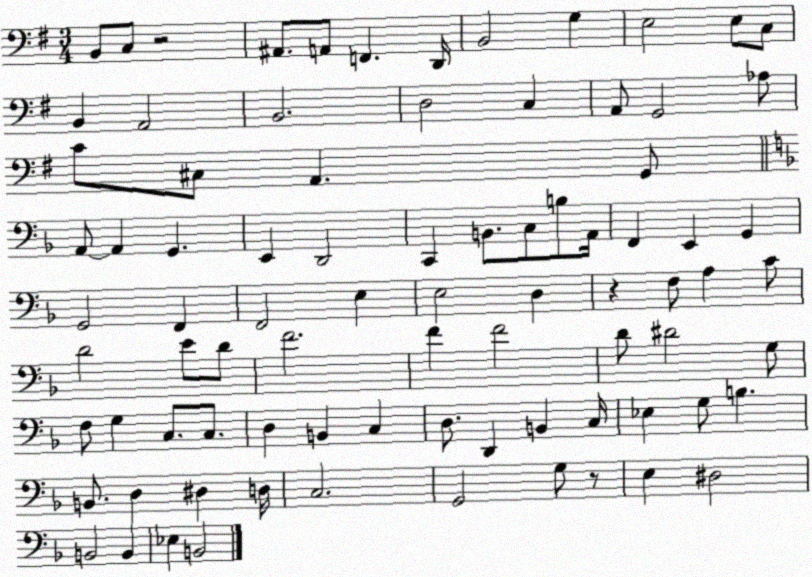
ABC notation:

X:1
T:
M:3/4
L:1/8
K:G clef=bass
B,, C, z4 | ^A,,3/2 =A,, =F,,3 D,,/2 | B,,4 G,2 | E,4 E, C, |
B,,2 A,,4 | B,,6 | D,4 C,2 | A,, G,,4 _A, |
C ^C, A,,3 G,, ||
K:F clef=bass
A,,- A,,2 G,,3 | E,,2 D,,4 | C,,2 =B,,3/2 C, =B, A,,/2 | F,,2 E,,2 G,,2 |
G,,4 F,,2 | F,,4 E,2 | E,4 D,2 | z2 F, A,2 C |
D4 E D | F6 | F2 F4 | D ^D4 G, |
F, G,2 C,3/2 C,3/2 | D,2 =B,,2 C,2 | D,3/2 D,,2 =B,,2 C,/2 | _E,2 G, =B,3 |
=B,,3/2 D,2 ^D,2 =D,/2 | C,6 | G,,4 G, z | E,2 ^D,4 |
=B,,4 =B,,2 | _E,2 =B,,4 |]